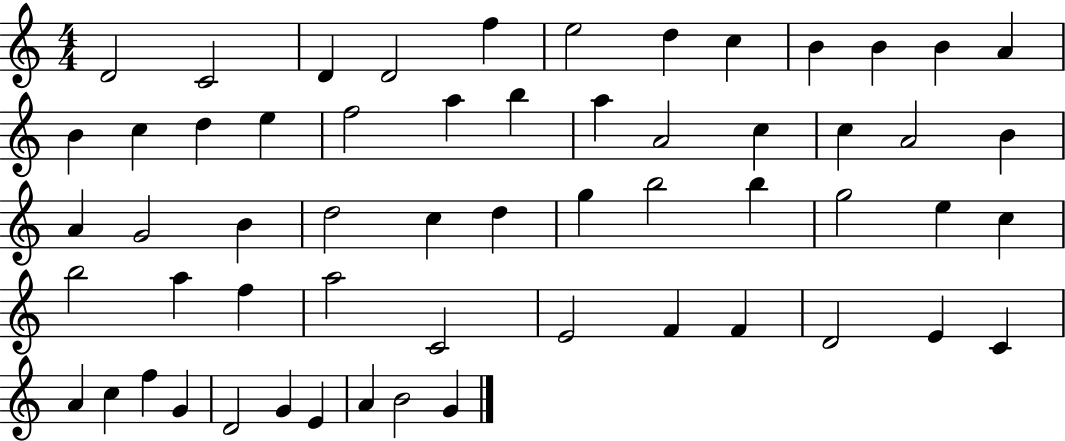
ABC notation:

X:1
T:
M:4/4
L:1/8
K:C
D4 C4 | D2 D4 f2 | e4 d2 c2 | B2 B2 B2 A2 |
B2 c2 d2 e2 | f4 a2 b2 | a2 A4 c2 | c2 A4 B2 |
A2 G4 B2 | d4 c2 d2 | g2 b4 b2 | g4 e2 c2 |
b4 a2 f2 | a4 C4 | E4 F2 F2 | D4 E2 C2 |
A2 c2 f2 G2 | D4 G2 E2 | A2 B4 G2 |]